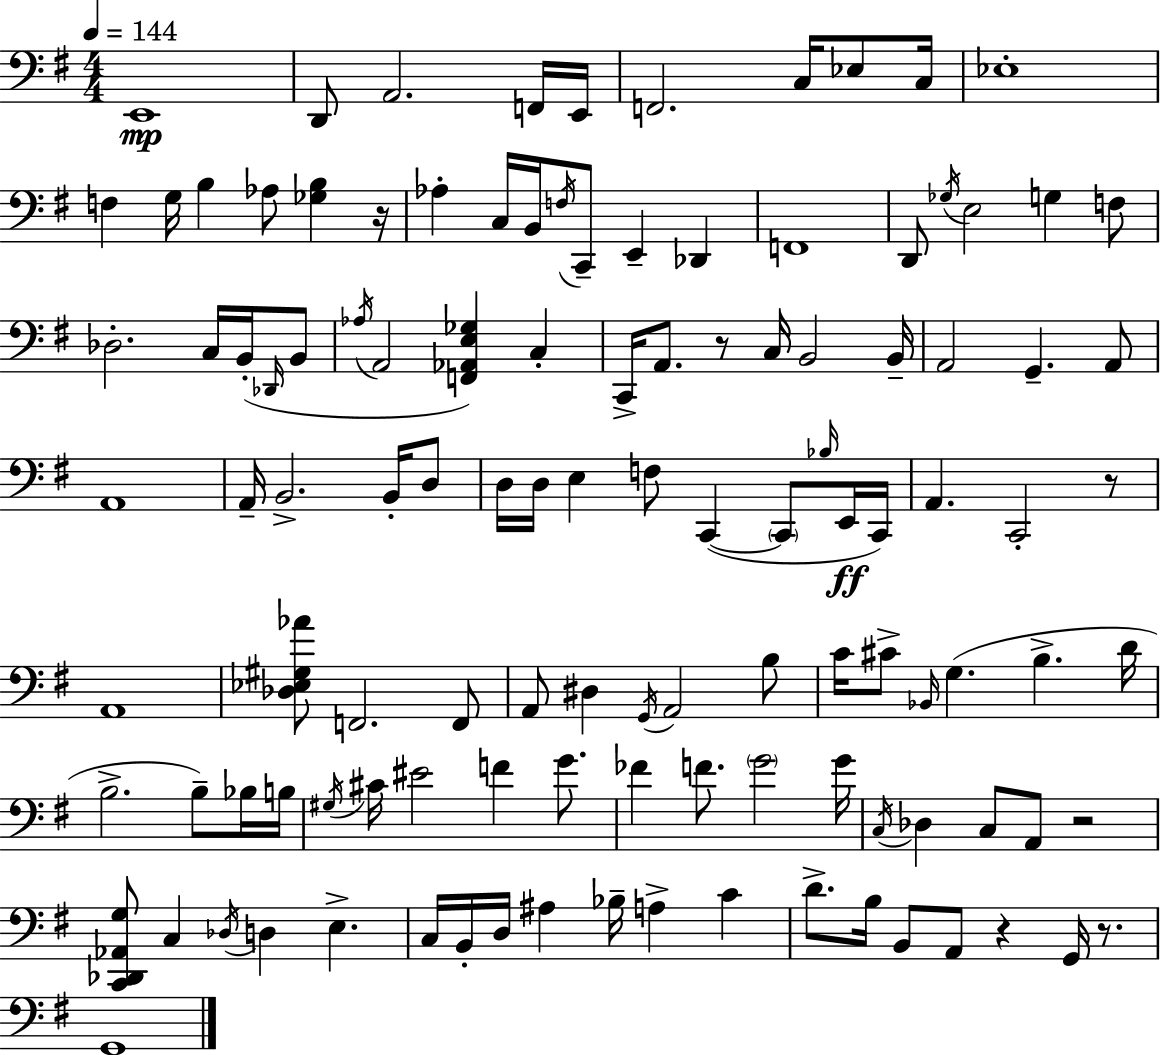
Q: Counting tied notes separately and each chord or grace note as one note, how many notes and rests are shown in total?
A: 117